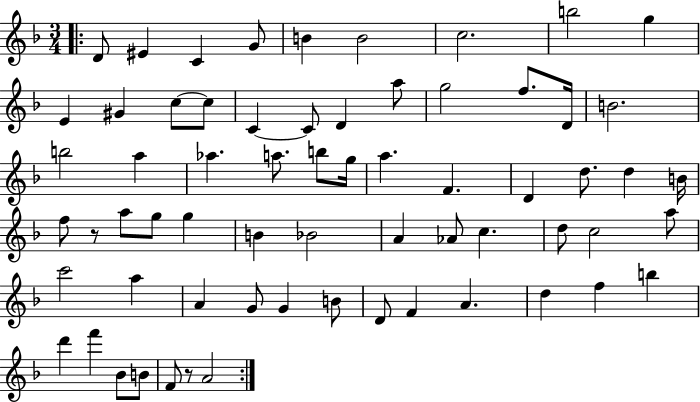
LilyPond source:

{
  \clef treble
  \numericTimeSignature
  \time 3/4
  \key f \major
  \repeat volta 2 { \bar ".|:" d'8 eis'4 c'4 g'8 | b'4 b'2 | c''2. | b''2 g''4 | \break e'4 gis'4 c''8~ c''8 | c'4~ c'8 d'4 a''8 | g''2 f''8. d'16 | b'2. | \break b''2 a''4 | aes''4. a''8. b''8 g''16 | a''4. f'4. | d'4 d''8. d''4 b'16 | \break f''8 r8 a''8 g''8 g''4 | b'4 bes'2 | a'4 aes'8 c''4. | d''8 c''2 a''8 | \break c'''2 a''4 | a'4 g'8 g'4 b'8 | d'8 f'4 a'4. | d''4 f''4 b''4 | \break d'''4 f'''4 bes'8 b'8 | f'8 r8 a'2 | }
}